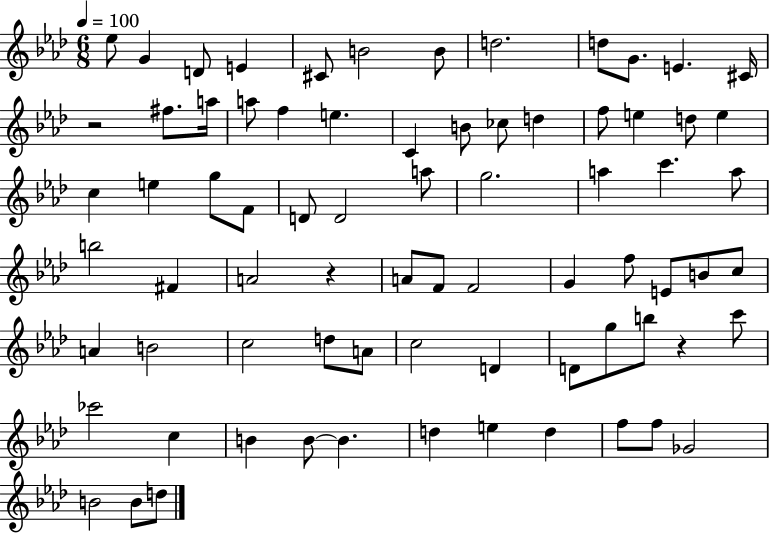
X:1
T:
M:6/8
L:1/8
Q:1/4=100
K:Ab
e G2 =D =E2 | ^C =B4 =B | =d6 | =d G3/2 =E3 ^C/2 |
z4 ^f3/2 =a/2 | =a f2 =e3 | C2 =B _c =d2 | f =e2 =d =e2 |
c2 =e2 g F | =D =D4 =a | g6 | =a2 c'3 =a |
=b4 ^F2 | =A4 z2 | =A F F4 | G2 f =E =B c |
=A2 =B4 | c4 =d =A | c4 =D2 | =D g =b z2 c' |
_c'4 =c2 | =B2 =B- =B3 | =d2 =e2 =d2 | f f _G4 |
=B4 =B =d |]